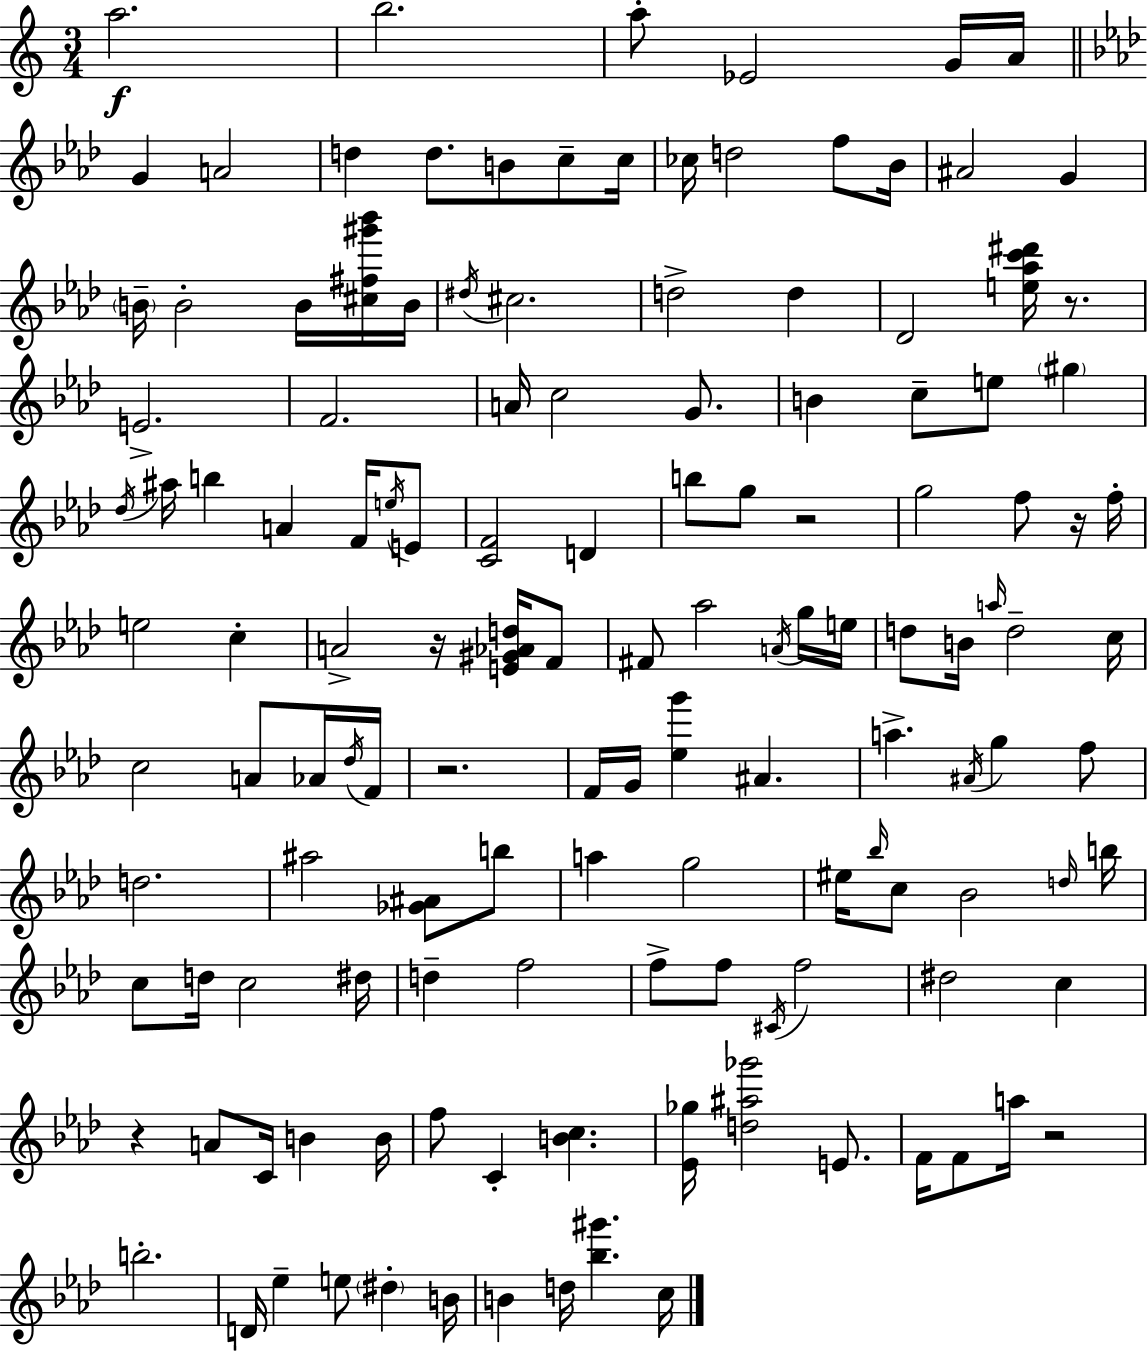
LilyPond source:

{
  \clef treble
  \numericTimeSignature
  \time 3/4
  \key a \minor
  a''2.\f | b''2. | a''8-. ees'2 g'16 a'16 | \bar "||" \break \key aes \major g'4 a'2 | d''4 d''8. b'8 c''8-- c''16 | ces''16 d''2 f''8 bes'16 | ais'2 g'4 | \break \parenthesize b'16-- b'2-. b'16 <cis'' fis'' gis''' bes'''>16 b'16 | \acciaccatura { dis''16 } cis''2. | d''2-> d''4 | des'2 <e'' aes'' c''' dis'''>16 r8. | \break e'2.-> | f'2. | a'16 c''2 g'8. | b'4 c''8-- e''8 \parenthesize gis''4 | \break \acciaccatura { des''16 } ais''16 b''4 a'4 f'16 \acciaccatura { e''16 } e'8 | <c' f'>2 d'4 | b''8 g''8 r2 | g''2 f''8 r16 f''16-. | \break e''2 c''4-. | a'2-> r16 <e' gis' aes' d''>16 f'8 | fis'8 aes''2 \acciaccatura { a'16 } g''16 e''16 | d''8 b'16 \grace { a''16 } d''2-- c''16 | \break c''2 a'8 aes'16 \acciaccatura { des''16 } f'16 | r2. | f'16 g'16 <ees'' g'''>4 ais'4. | a''4.-> \acciaccatura { ais'16 } g''4 f''8 | \break d''2. | ais''2 <ges' ais'>8 b''8 | a''4 g''2 | eis''16 \grace { bes''16 } c''8 bes'2 \grace { d''16 } b''16 | \break c''8 d''16 c''2 dis''16 | d''4-- f''2 | f''8-> f''8 \acciaccatura { cis'16 } f''2 | dis''2 c''4 | \break r4 a'8 c'16 b'4 b'16 | f''8 c'4-. <b' c''>4. | <ees' ges''>16 <d'' ais'' ges'''>2 e'8. | f'16 f'8 a''16 r2 | \break b''2.-. | d'16 ees''4-- e''8 \parenthesize dis''4-. b'16 | b'4 d''16 <bes'' gis'''>4. c''16 | \bar "|."
}